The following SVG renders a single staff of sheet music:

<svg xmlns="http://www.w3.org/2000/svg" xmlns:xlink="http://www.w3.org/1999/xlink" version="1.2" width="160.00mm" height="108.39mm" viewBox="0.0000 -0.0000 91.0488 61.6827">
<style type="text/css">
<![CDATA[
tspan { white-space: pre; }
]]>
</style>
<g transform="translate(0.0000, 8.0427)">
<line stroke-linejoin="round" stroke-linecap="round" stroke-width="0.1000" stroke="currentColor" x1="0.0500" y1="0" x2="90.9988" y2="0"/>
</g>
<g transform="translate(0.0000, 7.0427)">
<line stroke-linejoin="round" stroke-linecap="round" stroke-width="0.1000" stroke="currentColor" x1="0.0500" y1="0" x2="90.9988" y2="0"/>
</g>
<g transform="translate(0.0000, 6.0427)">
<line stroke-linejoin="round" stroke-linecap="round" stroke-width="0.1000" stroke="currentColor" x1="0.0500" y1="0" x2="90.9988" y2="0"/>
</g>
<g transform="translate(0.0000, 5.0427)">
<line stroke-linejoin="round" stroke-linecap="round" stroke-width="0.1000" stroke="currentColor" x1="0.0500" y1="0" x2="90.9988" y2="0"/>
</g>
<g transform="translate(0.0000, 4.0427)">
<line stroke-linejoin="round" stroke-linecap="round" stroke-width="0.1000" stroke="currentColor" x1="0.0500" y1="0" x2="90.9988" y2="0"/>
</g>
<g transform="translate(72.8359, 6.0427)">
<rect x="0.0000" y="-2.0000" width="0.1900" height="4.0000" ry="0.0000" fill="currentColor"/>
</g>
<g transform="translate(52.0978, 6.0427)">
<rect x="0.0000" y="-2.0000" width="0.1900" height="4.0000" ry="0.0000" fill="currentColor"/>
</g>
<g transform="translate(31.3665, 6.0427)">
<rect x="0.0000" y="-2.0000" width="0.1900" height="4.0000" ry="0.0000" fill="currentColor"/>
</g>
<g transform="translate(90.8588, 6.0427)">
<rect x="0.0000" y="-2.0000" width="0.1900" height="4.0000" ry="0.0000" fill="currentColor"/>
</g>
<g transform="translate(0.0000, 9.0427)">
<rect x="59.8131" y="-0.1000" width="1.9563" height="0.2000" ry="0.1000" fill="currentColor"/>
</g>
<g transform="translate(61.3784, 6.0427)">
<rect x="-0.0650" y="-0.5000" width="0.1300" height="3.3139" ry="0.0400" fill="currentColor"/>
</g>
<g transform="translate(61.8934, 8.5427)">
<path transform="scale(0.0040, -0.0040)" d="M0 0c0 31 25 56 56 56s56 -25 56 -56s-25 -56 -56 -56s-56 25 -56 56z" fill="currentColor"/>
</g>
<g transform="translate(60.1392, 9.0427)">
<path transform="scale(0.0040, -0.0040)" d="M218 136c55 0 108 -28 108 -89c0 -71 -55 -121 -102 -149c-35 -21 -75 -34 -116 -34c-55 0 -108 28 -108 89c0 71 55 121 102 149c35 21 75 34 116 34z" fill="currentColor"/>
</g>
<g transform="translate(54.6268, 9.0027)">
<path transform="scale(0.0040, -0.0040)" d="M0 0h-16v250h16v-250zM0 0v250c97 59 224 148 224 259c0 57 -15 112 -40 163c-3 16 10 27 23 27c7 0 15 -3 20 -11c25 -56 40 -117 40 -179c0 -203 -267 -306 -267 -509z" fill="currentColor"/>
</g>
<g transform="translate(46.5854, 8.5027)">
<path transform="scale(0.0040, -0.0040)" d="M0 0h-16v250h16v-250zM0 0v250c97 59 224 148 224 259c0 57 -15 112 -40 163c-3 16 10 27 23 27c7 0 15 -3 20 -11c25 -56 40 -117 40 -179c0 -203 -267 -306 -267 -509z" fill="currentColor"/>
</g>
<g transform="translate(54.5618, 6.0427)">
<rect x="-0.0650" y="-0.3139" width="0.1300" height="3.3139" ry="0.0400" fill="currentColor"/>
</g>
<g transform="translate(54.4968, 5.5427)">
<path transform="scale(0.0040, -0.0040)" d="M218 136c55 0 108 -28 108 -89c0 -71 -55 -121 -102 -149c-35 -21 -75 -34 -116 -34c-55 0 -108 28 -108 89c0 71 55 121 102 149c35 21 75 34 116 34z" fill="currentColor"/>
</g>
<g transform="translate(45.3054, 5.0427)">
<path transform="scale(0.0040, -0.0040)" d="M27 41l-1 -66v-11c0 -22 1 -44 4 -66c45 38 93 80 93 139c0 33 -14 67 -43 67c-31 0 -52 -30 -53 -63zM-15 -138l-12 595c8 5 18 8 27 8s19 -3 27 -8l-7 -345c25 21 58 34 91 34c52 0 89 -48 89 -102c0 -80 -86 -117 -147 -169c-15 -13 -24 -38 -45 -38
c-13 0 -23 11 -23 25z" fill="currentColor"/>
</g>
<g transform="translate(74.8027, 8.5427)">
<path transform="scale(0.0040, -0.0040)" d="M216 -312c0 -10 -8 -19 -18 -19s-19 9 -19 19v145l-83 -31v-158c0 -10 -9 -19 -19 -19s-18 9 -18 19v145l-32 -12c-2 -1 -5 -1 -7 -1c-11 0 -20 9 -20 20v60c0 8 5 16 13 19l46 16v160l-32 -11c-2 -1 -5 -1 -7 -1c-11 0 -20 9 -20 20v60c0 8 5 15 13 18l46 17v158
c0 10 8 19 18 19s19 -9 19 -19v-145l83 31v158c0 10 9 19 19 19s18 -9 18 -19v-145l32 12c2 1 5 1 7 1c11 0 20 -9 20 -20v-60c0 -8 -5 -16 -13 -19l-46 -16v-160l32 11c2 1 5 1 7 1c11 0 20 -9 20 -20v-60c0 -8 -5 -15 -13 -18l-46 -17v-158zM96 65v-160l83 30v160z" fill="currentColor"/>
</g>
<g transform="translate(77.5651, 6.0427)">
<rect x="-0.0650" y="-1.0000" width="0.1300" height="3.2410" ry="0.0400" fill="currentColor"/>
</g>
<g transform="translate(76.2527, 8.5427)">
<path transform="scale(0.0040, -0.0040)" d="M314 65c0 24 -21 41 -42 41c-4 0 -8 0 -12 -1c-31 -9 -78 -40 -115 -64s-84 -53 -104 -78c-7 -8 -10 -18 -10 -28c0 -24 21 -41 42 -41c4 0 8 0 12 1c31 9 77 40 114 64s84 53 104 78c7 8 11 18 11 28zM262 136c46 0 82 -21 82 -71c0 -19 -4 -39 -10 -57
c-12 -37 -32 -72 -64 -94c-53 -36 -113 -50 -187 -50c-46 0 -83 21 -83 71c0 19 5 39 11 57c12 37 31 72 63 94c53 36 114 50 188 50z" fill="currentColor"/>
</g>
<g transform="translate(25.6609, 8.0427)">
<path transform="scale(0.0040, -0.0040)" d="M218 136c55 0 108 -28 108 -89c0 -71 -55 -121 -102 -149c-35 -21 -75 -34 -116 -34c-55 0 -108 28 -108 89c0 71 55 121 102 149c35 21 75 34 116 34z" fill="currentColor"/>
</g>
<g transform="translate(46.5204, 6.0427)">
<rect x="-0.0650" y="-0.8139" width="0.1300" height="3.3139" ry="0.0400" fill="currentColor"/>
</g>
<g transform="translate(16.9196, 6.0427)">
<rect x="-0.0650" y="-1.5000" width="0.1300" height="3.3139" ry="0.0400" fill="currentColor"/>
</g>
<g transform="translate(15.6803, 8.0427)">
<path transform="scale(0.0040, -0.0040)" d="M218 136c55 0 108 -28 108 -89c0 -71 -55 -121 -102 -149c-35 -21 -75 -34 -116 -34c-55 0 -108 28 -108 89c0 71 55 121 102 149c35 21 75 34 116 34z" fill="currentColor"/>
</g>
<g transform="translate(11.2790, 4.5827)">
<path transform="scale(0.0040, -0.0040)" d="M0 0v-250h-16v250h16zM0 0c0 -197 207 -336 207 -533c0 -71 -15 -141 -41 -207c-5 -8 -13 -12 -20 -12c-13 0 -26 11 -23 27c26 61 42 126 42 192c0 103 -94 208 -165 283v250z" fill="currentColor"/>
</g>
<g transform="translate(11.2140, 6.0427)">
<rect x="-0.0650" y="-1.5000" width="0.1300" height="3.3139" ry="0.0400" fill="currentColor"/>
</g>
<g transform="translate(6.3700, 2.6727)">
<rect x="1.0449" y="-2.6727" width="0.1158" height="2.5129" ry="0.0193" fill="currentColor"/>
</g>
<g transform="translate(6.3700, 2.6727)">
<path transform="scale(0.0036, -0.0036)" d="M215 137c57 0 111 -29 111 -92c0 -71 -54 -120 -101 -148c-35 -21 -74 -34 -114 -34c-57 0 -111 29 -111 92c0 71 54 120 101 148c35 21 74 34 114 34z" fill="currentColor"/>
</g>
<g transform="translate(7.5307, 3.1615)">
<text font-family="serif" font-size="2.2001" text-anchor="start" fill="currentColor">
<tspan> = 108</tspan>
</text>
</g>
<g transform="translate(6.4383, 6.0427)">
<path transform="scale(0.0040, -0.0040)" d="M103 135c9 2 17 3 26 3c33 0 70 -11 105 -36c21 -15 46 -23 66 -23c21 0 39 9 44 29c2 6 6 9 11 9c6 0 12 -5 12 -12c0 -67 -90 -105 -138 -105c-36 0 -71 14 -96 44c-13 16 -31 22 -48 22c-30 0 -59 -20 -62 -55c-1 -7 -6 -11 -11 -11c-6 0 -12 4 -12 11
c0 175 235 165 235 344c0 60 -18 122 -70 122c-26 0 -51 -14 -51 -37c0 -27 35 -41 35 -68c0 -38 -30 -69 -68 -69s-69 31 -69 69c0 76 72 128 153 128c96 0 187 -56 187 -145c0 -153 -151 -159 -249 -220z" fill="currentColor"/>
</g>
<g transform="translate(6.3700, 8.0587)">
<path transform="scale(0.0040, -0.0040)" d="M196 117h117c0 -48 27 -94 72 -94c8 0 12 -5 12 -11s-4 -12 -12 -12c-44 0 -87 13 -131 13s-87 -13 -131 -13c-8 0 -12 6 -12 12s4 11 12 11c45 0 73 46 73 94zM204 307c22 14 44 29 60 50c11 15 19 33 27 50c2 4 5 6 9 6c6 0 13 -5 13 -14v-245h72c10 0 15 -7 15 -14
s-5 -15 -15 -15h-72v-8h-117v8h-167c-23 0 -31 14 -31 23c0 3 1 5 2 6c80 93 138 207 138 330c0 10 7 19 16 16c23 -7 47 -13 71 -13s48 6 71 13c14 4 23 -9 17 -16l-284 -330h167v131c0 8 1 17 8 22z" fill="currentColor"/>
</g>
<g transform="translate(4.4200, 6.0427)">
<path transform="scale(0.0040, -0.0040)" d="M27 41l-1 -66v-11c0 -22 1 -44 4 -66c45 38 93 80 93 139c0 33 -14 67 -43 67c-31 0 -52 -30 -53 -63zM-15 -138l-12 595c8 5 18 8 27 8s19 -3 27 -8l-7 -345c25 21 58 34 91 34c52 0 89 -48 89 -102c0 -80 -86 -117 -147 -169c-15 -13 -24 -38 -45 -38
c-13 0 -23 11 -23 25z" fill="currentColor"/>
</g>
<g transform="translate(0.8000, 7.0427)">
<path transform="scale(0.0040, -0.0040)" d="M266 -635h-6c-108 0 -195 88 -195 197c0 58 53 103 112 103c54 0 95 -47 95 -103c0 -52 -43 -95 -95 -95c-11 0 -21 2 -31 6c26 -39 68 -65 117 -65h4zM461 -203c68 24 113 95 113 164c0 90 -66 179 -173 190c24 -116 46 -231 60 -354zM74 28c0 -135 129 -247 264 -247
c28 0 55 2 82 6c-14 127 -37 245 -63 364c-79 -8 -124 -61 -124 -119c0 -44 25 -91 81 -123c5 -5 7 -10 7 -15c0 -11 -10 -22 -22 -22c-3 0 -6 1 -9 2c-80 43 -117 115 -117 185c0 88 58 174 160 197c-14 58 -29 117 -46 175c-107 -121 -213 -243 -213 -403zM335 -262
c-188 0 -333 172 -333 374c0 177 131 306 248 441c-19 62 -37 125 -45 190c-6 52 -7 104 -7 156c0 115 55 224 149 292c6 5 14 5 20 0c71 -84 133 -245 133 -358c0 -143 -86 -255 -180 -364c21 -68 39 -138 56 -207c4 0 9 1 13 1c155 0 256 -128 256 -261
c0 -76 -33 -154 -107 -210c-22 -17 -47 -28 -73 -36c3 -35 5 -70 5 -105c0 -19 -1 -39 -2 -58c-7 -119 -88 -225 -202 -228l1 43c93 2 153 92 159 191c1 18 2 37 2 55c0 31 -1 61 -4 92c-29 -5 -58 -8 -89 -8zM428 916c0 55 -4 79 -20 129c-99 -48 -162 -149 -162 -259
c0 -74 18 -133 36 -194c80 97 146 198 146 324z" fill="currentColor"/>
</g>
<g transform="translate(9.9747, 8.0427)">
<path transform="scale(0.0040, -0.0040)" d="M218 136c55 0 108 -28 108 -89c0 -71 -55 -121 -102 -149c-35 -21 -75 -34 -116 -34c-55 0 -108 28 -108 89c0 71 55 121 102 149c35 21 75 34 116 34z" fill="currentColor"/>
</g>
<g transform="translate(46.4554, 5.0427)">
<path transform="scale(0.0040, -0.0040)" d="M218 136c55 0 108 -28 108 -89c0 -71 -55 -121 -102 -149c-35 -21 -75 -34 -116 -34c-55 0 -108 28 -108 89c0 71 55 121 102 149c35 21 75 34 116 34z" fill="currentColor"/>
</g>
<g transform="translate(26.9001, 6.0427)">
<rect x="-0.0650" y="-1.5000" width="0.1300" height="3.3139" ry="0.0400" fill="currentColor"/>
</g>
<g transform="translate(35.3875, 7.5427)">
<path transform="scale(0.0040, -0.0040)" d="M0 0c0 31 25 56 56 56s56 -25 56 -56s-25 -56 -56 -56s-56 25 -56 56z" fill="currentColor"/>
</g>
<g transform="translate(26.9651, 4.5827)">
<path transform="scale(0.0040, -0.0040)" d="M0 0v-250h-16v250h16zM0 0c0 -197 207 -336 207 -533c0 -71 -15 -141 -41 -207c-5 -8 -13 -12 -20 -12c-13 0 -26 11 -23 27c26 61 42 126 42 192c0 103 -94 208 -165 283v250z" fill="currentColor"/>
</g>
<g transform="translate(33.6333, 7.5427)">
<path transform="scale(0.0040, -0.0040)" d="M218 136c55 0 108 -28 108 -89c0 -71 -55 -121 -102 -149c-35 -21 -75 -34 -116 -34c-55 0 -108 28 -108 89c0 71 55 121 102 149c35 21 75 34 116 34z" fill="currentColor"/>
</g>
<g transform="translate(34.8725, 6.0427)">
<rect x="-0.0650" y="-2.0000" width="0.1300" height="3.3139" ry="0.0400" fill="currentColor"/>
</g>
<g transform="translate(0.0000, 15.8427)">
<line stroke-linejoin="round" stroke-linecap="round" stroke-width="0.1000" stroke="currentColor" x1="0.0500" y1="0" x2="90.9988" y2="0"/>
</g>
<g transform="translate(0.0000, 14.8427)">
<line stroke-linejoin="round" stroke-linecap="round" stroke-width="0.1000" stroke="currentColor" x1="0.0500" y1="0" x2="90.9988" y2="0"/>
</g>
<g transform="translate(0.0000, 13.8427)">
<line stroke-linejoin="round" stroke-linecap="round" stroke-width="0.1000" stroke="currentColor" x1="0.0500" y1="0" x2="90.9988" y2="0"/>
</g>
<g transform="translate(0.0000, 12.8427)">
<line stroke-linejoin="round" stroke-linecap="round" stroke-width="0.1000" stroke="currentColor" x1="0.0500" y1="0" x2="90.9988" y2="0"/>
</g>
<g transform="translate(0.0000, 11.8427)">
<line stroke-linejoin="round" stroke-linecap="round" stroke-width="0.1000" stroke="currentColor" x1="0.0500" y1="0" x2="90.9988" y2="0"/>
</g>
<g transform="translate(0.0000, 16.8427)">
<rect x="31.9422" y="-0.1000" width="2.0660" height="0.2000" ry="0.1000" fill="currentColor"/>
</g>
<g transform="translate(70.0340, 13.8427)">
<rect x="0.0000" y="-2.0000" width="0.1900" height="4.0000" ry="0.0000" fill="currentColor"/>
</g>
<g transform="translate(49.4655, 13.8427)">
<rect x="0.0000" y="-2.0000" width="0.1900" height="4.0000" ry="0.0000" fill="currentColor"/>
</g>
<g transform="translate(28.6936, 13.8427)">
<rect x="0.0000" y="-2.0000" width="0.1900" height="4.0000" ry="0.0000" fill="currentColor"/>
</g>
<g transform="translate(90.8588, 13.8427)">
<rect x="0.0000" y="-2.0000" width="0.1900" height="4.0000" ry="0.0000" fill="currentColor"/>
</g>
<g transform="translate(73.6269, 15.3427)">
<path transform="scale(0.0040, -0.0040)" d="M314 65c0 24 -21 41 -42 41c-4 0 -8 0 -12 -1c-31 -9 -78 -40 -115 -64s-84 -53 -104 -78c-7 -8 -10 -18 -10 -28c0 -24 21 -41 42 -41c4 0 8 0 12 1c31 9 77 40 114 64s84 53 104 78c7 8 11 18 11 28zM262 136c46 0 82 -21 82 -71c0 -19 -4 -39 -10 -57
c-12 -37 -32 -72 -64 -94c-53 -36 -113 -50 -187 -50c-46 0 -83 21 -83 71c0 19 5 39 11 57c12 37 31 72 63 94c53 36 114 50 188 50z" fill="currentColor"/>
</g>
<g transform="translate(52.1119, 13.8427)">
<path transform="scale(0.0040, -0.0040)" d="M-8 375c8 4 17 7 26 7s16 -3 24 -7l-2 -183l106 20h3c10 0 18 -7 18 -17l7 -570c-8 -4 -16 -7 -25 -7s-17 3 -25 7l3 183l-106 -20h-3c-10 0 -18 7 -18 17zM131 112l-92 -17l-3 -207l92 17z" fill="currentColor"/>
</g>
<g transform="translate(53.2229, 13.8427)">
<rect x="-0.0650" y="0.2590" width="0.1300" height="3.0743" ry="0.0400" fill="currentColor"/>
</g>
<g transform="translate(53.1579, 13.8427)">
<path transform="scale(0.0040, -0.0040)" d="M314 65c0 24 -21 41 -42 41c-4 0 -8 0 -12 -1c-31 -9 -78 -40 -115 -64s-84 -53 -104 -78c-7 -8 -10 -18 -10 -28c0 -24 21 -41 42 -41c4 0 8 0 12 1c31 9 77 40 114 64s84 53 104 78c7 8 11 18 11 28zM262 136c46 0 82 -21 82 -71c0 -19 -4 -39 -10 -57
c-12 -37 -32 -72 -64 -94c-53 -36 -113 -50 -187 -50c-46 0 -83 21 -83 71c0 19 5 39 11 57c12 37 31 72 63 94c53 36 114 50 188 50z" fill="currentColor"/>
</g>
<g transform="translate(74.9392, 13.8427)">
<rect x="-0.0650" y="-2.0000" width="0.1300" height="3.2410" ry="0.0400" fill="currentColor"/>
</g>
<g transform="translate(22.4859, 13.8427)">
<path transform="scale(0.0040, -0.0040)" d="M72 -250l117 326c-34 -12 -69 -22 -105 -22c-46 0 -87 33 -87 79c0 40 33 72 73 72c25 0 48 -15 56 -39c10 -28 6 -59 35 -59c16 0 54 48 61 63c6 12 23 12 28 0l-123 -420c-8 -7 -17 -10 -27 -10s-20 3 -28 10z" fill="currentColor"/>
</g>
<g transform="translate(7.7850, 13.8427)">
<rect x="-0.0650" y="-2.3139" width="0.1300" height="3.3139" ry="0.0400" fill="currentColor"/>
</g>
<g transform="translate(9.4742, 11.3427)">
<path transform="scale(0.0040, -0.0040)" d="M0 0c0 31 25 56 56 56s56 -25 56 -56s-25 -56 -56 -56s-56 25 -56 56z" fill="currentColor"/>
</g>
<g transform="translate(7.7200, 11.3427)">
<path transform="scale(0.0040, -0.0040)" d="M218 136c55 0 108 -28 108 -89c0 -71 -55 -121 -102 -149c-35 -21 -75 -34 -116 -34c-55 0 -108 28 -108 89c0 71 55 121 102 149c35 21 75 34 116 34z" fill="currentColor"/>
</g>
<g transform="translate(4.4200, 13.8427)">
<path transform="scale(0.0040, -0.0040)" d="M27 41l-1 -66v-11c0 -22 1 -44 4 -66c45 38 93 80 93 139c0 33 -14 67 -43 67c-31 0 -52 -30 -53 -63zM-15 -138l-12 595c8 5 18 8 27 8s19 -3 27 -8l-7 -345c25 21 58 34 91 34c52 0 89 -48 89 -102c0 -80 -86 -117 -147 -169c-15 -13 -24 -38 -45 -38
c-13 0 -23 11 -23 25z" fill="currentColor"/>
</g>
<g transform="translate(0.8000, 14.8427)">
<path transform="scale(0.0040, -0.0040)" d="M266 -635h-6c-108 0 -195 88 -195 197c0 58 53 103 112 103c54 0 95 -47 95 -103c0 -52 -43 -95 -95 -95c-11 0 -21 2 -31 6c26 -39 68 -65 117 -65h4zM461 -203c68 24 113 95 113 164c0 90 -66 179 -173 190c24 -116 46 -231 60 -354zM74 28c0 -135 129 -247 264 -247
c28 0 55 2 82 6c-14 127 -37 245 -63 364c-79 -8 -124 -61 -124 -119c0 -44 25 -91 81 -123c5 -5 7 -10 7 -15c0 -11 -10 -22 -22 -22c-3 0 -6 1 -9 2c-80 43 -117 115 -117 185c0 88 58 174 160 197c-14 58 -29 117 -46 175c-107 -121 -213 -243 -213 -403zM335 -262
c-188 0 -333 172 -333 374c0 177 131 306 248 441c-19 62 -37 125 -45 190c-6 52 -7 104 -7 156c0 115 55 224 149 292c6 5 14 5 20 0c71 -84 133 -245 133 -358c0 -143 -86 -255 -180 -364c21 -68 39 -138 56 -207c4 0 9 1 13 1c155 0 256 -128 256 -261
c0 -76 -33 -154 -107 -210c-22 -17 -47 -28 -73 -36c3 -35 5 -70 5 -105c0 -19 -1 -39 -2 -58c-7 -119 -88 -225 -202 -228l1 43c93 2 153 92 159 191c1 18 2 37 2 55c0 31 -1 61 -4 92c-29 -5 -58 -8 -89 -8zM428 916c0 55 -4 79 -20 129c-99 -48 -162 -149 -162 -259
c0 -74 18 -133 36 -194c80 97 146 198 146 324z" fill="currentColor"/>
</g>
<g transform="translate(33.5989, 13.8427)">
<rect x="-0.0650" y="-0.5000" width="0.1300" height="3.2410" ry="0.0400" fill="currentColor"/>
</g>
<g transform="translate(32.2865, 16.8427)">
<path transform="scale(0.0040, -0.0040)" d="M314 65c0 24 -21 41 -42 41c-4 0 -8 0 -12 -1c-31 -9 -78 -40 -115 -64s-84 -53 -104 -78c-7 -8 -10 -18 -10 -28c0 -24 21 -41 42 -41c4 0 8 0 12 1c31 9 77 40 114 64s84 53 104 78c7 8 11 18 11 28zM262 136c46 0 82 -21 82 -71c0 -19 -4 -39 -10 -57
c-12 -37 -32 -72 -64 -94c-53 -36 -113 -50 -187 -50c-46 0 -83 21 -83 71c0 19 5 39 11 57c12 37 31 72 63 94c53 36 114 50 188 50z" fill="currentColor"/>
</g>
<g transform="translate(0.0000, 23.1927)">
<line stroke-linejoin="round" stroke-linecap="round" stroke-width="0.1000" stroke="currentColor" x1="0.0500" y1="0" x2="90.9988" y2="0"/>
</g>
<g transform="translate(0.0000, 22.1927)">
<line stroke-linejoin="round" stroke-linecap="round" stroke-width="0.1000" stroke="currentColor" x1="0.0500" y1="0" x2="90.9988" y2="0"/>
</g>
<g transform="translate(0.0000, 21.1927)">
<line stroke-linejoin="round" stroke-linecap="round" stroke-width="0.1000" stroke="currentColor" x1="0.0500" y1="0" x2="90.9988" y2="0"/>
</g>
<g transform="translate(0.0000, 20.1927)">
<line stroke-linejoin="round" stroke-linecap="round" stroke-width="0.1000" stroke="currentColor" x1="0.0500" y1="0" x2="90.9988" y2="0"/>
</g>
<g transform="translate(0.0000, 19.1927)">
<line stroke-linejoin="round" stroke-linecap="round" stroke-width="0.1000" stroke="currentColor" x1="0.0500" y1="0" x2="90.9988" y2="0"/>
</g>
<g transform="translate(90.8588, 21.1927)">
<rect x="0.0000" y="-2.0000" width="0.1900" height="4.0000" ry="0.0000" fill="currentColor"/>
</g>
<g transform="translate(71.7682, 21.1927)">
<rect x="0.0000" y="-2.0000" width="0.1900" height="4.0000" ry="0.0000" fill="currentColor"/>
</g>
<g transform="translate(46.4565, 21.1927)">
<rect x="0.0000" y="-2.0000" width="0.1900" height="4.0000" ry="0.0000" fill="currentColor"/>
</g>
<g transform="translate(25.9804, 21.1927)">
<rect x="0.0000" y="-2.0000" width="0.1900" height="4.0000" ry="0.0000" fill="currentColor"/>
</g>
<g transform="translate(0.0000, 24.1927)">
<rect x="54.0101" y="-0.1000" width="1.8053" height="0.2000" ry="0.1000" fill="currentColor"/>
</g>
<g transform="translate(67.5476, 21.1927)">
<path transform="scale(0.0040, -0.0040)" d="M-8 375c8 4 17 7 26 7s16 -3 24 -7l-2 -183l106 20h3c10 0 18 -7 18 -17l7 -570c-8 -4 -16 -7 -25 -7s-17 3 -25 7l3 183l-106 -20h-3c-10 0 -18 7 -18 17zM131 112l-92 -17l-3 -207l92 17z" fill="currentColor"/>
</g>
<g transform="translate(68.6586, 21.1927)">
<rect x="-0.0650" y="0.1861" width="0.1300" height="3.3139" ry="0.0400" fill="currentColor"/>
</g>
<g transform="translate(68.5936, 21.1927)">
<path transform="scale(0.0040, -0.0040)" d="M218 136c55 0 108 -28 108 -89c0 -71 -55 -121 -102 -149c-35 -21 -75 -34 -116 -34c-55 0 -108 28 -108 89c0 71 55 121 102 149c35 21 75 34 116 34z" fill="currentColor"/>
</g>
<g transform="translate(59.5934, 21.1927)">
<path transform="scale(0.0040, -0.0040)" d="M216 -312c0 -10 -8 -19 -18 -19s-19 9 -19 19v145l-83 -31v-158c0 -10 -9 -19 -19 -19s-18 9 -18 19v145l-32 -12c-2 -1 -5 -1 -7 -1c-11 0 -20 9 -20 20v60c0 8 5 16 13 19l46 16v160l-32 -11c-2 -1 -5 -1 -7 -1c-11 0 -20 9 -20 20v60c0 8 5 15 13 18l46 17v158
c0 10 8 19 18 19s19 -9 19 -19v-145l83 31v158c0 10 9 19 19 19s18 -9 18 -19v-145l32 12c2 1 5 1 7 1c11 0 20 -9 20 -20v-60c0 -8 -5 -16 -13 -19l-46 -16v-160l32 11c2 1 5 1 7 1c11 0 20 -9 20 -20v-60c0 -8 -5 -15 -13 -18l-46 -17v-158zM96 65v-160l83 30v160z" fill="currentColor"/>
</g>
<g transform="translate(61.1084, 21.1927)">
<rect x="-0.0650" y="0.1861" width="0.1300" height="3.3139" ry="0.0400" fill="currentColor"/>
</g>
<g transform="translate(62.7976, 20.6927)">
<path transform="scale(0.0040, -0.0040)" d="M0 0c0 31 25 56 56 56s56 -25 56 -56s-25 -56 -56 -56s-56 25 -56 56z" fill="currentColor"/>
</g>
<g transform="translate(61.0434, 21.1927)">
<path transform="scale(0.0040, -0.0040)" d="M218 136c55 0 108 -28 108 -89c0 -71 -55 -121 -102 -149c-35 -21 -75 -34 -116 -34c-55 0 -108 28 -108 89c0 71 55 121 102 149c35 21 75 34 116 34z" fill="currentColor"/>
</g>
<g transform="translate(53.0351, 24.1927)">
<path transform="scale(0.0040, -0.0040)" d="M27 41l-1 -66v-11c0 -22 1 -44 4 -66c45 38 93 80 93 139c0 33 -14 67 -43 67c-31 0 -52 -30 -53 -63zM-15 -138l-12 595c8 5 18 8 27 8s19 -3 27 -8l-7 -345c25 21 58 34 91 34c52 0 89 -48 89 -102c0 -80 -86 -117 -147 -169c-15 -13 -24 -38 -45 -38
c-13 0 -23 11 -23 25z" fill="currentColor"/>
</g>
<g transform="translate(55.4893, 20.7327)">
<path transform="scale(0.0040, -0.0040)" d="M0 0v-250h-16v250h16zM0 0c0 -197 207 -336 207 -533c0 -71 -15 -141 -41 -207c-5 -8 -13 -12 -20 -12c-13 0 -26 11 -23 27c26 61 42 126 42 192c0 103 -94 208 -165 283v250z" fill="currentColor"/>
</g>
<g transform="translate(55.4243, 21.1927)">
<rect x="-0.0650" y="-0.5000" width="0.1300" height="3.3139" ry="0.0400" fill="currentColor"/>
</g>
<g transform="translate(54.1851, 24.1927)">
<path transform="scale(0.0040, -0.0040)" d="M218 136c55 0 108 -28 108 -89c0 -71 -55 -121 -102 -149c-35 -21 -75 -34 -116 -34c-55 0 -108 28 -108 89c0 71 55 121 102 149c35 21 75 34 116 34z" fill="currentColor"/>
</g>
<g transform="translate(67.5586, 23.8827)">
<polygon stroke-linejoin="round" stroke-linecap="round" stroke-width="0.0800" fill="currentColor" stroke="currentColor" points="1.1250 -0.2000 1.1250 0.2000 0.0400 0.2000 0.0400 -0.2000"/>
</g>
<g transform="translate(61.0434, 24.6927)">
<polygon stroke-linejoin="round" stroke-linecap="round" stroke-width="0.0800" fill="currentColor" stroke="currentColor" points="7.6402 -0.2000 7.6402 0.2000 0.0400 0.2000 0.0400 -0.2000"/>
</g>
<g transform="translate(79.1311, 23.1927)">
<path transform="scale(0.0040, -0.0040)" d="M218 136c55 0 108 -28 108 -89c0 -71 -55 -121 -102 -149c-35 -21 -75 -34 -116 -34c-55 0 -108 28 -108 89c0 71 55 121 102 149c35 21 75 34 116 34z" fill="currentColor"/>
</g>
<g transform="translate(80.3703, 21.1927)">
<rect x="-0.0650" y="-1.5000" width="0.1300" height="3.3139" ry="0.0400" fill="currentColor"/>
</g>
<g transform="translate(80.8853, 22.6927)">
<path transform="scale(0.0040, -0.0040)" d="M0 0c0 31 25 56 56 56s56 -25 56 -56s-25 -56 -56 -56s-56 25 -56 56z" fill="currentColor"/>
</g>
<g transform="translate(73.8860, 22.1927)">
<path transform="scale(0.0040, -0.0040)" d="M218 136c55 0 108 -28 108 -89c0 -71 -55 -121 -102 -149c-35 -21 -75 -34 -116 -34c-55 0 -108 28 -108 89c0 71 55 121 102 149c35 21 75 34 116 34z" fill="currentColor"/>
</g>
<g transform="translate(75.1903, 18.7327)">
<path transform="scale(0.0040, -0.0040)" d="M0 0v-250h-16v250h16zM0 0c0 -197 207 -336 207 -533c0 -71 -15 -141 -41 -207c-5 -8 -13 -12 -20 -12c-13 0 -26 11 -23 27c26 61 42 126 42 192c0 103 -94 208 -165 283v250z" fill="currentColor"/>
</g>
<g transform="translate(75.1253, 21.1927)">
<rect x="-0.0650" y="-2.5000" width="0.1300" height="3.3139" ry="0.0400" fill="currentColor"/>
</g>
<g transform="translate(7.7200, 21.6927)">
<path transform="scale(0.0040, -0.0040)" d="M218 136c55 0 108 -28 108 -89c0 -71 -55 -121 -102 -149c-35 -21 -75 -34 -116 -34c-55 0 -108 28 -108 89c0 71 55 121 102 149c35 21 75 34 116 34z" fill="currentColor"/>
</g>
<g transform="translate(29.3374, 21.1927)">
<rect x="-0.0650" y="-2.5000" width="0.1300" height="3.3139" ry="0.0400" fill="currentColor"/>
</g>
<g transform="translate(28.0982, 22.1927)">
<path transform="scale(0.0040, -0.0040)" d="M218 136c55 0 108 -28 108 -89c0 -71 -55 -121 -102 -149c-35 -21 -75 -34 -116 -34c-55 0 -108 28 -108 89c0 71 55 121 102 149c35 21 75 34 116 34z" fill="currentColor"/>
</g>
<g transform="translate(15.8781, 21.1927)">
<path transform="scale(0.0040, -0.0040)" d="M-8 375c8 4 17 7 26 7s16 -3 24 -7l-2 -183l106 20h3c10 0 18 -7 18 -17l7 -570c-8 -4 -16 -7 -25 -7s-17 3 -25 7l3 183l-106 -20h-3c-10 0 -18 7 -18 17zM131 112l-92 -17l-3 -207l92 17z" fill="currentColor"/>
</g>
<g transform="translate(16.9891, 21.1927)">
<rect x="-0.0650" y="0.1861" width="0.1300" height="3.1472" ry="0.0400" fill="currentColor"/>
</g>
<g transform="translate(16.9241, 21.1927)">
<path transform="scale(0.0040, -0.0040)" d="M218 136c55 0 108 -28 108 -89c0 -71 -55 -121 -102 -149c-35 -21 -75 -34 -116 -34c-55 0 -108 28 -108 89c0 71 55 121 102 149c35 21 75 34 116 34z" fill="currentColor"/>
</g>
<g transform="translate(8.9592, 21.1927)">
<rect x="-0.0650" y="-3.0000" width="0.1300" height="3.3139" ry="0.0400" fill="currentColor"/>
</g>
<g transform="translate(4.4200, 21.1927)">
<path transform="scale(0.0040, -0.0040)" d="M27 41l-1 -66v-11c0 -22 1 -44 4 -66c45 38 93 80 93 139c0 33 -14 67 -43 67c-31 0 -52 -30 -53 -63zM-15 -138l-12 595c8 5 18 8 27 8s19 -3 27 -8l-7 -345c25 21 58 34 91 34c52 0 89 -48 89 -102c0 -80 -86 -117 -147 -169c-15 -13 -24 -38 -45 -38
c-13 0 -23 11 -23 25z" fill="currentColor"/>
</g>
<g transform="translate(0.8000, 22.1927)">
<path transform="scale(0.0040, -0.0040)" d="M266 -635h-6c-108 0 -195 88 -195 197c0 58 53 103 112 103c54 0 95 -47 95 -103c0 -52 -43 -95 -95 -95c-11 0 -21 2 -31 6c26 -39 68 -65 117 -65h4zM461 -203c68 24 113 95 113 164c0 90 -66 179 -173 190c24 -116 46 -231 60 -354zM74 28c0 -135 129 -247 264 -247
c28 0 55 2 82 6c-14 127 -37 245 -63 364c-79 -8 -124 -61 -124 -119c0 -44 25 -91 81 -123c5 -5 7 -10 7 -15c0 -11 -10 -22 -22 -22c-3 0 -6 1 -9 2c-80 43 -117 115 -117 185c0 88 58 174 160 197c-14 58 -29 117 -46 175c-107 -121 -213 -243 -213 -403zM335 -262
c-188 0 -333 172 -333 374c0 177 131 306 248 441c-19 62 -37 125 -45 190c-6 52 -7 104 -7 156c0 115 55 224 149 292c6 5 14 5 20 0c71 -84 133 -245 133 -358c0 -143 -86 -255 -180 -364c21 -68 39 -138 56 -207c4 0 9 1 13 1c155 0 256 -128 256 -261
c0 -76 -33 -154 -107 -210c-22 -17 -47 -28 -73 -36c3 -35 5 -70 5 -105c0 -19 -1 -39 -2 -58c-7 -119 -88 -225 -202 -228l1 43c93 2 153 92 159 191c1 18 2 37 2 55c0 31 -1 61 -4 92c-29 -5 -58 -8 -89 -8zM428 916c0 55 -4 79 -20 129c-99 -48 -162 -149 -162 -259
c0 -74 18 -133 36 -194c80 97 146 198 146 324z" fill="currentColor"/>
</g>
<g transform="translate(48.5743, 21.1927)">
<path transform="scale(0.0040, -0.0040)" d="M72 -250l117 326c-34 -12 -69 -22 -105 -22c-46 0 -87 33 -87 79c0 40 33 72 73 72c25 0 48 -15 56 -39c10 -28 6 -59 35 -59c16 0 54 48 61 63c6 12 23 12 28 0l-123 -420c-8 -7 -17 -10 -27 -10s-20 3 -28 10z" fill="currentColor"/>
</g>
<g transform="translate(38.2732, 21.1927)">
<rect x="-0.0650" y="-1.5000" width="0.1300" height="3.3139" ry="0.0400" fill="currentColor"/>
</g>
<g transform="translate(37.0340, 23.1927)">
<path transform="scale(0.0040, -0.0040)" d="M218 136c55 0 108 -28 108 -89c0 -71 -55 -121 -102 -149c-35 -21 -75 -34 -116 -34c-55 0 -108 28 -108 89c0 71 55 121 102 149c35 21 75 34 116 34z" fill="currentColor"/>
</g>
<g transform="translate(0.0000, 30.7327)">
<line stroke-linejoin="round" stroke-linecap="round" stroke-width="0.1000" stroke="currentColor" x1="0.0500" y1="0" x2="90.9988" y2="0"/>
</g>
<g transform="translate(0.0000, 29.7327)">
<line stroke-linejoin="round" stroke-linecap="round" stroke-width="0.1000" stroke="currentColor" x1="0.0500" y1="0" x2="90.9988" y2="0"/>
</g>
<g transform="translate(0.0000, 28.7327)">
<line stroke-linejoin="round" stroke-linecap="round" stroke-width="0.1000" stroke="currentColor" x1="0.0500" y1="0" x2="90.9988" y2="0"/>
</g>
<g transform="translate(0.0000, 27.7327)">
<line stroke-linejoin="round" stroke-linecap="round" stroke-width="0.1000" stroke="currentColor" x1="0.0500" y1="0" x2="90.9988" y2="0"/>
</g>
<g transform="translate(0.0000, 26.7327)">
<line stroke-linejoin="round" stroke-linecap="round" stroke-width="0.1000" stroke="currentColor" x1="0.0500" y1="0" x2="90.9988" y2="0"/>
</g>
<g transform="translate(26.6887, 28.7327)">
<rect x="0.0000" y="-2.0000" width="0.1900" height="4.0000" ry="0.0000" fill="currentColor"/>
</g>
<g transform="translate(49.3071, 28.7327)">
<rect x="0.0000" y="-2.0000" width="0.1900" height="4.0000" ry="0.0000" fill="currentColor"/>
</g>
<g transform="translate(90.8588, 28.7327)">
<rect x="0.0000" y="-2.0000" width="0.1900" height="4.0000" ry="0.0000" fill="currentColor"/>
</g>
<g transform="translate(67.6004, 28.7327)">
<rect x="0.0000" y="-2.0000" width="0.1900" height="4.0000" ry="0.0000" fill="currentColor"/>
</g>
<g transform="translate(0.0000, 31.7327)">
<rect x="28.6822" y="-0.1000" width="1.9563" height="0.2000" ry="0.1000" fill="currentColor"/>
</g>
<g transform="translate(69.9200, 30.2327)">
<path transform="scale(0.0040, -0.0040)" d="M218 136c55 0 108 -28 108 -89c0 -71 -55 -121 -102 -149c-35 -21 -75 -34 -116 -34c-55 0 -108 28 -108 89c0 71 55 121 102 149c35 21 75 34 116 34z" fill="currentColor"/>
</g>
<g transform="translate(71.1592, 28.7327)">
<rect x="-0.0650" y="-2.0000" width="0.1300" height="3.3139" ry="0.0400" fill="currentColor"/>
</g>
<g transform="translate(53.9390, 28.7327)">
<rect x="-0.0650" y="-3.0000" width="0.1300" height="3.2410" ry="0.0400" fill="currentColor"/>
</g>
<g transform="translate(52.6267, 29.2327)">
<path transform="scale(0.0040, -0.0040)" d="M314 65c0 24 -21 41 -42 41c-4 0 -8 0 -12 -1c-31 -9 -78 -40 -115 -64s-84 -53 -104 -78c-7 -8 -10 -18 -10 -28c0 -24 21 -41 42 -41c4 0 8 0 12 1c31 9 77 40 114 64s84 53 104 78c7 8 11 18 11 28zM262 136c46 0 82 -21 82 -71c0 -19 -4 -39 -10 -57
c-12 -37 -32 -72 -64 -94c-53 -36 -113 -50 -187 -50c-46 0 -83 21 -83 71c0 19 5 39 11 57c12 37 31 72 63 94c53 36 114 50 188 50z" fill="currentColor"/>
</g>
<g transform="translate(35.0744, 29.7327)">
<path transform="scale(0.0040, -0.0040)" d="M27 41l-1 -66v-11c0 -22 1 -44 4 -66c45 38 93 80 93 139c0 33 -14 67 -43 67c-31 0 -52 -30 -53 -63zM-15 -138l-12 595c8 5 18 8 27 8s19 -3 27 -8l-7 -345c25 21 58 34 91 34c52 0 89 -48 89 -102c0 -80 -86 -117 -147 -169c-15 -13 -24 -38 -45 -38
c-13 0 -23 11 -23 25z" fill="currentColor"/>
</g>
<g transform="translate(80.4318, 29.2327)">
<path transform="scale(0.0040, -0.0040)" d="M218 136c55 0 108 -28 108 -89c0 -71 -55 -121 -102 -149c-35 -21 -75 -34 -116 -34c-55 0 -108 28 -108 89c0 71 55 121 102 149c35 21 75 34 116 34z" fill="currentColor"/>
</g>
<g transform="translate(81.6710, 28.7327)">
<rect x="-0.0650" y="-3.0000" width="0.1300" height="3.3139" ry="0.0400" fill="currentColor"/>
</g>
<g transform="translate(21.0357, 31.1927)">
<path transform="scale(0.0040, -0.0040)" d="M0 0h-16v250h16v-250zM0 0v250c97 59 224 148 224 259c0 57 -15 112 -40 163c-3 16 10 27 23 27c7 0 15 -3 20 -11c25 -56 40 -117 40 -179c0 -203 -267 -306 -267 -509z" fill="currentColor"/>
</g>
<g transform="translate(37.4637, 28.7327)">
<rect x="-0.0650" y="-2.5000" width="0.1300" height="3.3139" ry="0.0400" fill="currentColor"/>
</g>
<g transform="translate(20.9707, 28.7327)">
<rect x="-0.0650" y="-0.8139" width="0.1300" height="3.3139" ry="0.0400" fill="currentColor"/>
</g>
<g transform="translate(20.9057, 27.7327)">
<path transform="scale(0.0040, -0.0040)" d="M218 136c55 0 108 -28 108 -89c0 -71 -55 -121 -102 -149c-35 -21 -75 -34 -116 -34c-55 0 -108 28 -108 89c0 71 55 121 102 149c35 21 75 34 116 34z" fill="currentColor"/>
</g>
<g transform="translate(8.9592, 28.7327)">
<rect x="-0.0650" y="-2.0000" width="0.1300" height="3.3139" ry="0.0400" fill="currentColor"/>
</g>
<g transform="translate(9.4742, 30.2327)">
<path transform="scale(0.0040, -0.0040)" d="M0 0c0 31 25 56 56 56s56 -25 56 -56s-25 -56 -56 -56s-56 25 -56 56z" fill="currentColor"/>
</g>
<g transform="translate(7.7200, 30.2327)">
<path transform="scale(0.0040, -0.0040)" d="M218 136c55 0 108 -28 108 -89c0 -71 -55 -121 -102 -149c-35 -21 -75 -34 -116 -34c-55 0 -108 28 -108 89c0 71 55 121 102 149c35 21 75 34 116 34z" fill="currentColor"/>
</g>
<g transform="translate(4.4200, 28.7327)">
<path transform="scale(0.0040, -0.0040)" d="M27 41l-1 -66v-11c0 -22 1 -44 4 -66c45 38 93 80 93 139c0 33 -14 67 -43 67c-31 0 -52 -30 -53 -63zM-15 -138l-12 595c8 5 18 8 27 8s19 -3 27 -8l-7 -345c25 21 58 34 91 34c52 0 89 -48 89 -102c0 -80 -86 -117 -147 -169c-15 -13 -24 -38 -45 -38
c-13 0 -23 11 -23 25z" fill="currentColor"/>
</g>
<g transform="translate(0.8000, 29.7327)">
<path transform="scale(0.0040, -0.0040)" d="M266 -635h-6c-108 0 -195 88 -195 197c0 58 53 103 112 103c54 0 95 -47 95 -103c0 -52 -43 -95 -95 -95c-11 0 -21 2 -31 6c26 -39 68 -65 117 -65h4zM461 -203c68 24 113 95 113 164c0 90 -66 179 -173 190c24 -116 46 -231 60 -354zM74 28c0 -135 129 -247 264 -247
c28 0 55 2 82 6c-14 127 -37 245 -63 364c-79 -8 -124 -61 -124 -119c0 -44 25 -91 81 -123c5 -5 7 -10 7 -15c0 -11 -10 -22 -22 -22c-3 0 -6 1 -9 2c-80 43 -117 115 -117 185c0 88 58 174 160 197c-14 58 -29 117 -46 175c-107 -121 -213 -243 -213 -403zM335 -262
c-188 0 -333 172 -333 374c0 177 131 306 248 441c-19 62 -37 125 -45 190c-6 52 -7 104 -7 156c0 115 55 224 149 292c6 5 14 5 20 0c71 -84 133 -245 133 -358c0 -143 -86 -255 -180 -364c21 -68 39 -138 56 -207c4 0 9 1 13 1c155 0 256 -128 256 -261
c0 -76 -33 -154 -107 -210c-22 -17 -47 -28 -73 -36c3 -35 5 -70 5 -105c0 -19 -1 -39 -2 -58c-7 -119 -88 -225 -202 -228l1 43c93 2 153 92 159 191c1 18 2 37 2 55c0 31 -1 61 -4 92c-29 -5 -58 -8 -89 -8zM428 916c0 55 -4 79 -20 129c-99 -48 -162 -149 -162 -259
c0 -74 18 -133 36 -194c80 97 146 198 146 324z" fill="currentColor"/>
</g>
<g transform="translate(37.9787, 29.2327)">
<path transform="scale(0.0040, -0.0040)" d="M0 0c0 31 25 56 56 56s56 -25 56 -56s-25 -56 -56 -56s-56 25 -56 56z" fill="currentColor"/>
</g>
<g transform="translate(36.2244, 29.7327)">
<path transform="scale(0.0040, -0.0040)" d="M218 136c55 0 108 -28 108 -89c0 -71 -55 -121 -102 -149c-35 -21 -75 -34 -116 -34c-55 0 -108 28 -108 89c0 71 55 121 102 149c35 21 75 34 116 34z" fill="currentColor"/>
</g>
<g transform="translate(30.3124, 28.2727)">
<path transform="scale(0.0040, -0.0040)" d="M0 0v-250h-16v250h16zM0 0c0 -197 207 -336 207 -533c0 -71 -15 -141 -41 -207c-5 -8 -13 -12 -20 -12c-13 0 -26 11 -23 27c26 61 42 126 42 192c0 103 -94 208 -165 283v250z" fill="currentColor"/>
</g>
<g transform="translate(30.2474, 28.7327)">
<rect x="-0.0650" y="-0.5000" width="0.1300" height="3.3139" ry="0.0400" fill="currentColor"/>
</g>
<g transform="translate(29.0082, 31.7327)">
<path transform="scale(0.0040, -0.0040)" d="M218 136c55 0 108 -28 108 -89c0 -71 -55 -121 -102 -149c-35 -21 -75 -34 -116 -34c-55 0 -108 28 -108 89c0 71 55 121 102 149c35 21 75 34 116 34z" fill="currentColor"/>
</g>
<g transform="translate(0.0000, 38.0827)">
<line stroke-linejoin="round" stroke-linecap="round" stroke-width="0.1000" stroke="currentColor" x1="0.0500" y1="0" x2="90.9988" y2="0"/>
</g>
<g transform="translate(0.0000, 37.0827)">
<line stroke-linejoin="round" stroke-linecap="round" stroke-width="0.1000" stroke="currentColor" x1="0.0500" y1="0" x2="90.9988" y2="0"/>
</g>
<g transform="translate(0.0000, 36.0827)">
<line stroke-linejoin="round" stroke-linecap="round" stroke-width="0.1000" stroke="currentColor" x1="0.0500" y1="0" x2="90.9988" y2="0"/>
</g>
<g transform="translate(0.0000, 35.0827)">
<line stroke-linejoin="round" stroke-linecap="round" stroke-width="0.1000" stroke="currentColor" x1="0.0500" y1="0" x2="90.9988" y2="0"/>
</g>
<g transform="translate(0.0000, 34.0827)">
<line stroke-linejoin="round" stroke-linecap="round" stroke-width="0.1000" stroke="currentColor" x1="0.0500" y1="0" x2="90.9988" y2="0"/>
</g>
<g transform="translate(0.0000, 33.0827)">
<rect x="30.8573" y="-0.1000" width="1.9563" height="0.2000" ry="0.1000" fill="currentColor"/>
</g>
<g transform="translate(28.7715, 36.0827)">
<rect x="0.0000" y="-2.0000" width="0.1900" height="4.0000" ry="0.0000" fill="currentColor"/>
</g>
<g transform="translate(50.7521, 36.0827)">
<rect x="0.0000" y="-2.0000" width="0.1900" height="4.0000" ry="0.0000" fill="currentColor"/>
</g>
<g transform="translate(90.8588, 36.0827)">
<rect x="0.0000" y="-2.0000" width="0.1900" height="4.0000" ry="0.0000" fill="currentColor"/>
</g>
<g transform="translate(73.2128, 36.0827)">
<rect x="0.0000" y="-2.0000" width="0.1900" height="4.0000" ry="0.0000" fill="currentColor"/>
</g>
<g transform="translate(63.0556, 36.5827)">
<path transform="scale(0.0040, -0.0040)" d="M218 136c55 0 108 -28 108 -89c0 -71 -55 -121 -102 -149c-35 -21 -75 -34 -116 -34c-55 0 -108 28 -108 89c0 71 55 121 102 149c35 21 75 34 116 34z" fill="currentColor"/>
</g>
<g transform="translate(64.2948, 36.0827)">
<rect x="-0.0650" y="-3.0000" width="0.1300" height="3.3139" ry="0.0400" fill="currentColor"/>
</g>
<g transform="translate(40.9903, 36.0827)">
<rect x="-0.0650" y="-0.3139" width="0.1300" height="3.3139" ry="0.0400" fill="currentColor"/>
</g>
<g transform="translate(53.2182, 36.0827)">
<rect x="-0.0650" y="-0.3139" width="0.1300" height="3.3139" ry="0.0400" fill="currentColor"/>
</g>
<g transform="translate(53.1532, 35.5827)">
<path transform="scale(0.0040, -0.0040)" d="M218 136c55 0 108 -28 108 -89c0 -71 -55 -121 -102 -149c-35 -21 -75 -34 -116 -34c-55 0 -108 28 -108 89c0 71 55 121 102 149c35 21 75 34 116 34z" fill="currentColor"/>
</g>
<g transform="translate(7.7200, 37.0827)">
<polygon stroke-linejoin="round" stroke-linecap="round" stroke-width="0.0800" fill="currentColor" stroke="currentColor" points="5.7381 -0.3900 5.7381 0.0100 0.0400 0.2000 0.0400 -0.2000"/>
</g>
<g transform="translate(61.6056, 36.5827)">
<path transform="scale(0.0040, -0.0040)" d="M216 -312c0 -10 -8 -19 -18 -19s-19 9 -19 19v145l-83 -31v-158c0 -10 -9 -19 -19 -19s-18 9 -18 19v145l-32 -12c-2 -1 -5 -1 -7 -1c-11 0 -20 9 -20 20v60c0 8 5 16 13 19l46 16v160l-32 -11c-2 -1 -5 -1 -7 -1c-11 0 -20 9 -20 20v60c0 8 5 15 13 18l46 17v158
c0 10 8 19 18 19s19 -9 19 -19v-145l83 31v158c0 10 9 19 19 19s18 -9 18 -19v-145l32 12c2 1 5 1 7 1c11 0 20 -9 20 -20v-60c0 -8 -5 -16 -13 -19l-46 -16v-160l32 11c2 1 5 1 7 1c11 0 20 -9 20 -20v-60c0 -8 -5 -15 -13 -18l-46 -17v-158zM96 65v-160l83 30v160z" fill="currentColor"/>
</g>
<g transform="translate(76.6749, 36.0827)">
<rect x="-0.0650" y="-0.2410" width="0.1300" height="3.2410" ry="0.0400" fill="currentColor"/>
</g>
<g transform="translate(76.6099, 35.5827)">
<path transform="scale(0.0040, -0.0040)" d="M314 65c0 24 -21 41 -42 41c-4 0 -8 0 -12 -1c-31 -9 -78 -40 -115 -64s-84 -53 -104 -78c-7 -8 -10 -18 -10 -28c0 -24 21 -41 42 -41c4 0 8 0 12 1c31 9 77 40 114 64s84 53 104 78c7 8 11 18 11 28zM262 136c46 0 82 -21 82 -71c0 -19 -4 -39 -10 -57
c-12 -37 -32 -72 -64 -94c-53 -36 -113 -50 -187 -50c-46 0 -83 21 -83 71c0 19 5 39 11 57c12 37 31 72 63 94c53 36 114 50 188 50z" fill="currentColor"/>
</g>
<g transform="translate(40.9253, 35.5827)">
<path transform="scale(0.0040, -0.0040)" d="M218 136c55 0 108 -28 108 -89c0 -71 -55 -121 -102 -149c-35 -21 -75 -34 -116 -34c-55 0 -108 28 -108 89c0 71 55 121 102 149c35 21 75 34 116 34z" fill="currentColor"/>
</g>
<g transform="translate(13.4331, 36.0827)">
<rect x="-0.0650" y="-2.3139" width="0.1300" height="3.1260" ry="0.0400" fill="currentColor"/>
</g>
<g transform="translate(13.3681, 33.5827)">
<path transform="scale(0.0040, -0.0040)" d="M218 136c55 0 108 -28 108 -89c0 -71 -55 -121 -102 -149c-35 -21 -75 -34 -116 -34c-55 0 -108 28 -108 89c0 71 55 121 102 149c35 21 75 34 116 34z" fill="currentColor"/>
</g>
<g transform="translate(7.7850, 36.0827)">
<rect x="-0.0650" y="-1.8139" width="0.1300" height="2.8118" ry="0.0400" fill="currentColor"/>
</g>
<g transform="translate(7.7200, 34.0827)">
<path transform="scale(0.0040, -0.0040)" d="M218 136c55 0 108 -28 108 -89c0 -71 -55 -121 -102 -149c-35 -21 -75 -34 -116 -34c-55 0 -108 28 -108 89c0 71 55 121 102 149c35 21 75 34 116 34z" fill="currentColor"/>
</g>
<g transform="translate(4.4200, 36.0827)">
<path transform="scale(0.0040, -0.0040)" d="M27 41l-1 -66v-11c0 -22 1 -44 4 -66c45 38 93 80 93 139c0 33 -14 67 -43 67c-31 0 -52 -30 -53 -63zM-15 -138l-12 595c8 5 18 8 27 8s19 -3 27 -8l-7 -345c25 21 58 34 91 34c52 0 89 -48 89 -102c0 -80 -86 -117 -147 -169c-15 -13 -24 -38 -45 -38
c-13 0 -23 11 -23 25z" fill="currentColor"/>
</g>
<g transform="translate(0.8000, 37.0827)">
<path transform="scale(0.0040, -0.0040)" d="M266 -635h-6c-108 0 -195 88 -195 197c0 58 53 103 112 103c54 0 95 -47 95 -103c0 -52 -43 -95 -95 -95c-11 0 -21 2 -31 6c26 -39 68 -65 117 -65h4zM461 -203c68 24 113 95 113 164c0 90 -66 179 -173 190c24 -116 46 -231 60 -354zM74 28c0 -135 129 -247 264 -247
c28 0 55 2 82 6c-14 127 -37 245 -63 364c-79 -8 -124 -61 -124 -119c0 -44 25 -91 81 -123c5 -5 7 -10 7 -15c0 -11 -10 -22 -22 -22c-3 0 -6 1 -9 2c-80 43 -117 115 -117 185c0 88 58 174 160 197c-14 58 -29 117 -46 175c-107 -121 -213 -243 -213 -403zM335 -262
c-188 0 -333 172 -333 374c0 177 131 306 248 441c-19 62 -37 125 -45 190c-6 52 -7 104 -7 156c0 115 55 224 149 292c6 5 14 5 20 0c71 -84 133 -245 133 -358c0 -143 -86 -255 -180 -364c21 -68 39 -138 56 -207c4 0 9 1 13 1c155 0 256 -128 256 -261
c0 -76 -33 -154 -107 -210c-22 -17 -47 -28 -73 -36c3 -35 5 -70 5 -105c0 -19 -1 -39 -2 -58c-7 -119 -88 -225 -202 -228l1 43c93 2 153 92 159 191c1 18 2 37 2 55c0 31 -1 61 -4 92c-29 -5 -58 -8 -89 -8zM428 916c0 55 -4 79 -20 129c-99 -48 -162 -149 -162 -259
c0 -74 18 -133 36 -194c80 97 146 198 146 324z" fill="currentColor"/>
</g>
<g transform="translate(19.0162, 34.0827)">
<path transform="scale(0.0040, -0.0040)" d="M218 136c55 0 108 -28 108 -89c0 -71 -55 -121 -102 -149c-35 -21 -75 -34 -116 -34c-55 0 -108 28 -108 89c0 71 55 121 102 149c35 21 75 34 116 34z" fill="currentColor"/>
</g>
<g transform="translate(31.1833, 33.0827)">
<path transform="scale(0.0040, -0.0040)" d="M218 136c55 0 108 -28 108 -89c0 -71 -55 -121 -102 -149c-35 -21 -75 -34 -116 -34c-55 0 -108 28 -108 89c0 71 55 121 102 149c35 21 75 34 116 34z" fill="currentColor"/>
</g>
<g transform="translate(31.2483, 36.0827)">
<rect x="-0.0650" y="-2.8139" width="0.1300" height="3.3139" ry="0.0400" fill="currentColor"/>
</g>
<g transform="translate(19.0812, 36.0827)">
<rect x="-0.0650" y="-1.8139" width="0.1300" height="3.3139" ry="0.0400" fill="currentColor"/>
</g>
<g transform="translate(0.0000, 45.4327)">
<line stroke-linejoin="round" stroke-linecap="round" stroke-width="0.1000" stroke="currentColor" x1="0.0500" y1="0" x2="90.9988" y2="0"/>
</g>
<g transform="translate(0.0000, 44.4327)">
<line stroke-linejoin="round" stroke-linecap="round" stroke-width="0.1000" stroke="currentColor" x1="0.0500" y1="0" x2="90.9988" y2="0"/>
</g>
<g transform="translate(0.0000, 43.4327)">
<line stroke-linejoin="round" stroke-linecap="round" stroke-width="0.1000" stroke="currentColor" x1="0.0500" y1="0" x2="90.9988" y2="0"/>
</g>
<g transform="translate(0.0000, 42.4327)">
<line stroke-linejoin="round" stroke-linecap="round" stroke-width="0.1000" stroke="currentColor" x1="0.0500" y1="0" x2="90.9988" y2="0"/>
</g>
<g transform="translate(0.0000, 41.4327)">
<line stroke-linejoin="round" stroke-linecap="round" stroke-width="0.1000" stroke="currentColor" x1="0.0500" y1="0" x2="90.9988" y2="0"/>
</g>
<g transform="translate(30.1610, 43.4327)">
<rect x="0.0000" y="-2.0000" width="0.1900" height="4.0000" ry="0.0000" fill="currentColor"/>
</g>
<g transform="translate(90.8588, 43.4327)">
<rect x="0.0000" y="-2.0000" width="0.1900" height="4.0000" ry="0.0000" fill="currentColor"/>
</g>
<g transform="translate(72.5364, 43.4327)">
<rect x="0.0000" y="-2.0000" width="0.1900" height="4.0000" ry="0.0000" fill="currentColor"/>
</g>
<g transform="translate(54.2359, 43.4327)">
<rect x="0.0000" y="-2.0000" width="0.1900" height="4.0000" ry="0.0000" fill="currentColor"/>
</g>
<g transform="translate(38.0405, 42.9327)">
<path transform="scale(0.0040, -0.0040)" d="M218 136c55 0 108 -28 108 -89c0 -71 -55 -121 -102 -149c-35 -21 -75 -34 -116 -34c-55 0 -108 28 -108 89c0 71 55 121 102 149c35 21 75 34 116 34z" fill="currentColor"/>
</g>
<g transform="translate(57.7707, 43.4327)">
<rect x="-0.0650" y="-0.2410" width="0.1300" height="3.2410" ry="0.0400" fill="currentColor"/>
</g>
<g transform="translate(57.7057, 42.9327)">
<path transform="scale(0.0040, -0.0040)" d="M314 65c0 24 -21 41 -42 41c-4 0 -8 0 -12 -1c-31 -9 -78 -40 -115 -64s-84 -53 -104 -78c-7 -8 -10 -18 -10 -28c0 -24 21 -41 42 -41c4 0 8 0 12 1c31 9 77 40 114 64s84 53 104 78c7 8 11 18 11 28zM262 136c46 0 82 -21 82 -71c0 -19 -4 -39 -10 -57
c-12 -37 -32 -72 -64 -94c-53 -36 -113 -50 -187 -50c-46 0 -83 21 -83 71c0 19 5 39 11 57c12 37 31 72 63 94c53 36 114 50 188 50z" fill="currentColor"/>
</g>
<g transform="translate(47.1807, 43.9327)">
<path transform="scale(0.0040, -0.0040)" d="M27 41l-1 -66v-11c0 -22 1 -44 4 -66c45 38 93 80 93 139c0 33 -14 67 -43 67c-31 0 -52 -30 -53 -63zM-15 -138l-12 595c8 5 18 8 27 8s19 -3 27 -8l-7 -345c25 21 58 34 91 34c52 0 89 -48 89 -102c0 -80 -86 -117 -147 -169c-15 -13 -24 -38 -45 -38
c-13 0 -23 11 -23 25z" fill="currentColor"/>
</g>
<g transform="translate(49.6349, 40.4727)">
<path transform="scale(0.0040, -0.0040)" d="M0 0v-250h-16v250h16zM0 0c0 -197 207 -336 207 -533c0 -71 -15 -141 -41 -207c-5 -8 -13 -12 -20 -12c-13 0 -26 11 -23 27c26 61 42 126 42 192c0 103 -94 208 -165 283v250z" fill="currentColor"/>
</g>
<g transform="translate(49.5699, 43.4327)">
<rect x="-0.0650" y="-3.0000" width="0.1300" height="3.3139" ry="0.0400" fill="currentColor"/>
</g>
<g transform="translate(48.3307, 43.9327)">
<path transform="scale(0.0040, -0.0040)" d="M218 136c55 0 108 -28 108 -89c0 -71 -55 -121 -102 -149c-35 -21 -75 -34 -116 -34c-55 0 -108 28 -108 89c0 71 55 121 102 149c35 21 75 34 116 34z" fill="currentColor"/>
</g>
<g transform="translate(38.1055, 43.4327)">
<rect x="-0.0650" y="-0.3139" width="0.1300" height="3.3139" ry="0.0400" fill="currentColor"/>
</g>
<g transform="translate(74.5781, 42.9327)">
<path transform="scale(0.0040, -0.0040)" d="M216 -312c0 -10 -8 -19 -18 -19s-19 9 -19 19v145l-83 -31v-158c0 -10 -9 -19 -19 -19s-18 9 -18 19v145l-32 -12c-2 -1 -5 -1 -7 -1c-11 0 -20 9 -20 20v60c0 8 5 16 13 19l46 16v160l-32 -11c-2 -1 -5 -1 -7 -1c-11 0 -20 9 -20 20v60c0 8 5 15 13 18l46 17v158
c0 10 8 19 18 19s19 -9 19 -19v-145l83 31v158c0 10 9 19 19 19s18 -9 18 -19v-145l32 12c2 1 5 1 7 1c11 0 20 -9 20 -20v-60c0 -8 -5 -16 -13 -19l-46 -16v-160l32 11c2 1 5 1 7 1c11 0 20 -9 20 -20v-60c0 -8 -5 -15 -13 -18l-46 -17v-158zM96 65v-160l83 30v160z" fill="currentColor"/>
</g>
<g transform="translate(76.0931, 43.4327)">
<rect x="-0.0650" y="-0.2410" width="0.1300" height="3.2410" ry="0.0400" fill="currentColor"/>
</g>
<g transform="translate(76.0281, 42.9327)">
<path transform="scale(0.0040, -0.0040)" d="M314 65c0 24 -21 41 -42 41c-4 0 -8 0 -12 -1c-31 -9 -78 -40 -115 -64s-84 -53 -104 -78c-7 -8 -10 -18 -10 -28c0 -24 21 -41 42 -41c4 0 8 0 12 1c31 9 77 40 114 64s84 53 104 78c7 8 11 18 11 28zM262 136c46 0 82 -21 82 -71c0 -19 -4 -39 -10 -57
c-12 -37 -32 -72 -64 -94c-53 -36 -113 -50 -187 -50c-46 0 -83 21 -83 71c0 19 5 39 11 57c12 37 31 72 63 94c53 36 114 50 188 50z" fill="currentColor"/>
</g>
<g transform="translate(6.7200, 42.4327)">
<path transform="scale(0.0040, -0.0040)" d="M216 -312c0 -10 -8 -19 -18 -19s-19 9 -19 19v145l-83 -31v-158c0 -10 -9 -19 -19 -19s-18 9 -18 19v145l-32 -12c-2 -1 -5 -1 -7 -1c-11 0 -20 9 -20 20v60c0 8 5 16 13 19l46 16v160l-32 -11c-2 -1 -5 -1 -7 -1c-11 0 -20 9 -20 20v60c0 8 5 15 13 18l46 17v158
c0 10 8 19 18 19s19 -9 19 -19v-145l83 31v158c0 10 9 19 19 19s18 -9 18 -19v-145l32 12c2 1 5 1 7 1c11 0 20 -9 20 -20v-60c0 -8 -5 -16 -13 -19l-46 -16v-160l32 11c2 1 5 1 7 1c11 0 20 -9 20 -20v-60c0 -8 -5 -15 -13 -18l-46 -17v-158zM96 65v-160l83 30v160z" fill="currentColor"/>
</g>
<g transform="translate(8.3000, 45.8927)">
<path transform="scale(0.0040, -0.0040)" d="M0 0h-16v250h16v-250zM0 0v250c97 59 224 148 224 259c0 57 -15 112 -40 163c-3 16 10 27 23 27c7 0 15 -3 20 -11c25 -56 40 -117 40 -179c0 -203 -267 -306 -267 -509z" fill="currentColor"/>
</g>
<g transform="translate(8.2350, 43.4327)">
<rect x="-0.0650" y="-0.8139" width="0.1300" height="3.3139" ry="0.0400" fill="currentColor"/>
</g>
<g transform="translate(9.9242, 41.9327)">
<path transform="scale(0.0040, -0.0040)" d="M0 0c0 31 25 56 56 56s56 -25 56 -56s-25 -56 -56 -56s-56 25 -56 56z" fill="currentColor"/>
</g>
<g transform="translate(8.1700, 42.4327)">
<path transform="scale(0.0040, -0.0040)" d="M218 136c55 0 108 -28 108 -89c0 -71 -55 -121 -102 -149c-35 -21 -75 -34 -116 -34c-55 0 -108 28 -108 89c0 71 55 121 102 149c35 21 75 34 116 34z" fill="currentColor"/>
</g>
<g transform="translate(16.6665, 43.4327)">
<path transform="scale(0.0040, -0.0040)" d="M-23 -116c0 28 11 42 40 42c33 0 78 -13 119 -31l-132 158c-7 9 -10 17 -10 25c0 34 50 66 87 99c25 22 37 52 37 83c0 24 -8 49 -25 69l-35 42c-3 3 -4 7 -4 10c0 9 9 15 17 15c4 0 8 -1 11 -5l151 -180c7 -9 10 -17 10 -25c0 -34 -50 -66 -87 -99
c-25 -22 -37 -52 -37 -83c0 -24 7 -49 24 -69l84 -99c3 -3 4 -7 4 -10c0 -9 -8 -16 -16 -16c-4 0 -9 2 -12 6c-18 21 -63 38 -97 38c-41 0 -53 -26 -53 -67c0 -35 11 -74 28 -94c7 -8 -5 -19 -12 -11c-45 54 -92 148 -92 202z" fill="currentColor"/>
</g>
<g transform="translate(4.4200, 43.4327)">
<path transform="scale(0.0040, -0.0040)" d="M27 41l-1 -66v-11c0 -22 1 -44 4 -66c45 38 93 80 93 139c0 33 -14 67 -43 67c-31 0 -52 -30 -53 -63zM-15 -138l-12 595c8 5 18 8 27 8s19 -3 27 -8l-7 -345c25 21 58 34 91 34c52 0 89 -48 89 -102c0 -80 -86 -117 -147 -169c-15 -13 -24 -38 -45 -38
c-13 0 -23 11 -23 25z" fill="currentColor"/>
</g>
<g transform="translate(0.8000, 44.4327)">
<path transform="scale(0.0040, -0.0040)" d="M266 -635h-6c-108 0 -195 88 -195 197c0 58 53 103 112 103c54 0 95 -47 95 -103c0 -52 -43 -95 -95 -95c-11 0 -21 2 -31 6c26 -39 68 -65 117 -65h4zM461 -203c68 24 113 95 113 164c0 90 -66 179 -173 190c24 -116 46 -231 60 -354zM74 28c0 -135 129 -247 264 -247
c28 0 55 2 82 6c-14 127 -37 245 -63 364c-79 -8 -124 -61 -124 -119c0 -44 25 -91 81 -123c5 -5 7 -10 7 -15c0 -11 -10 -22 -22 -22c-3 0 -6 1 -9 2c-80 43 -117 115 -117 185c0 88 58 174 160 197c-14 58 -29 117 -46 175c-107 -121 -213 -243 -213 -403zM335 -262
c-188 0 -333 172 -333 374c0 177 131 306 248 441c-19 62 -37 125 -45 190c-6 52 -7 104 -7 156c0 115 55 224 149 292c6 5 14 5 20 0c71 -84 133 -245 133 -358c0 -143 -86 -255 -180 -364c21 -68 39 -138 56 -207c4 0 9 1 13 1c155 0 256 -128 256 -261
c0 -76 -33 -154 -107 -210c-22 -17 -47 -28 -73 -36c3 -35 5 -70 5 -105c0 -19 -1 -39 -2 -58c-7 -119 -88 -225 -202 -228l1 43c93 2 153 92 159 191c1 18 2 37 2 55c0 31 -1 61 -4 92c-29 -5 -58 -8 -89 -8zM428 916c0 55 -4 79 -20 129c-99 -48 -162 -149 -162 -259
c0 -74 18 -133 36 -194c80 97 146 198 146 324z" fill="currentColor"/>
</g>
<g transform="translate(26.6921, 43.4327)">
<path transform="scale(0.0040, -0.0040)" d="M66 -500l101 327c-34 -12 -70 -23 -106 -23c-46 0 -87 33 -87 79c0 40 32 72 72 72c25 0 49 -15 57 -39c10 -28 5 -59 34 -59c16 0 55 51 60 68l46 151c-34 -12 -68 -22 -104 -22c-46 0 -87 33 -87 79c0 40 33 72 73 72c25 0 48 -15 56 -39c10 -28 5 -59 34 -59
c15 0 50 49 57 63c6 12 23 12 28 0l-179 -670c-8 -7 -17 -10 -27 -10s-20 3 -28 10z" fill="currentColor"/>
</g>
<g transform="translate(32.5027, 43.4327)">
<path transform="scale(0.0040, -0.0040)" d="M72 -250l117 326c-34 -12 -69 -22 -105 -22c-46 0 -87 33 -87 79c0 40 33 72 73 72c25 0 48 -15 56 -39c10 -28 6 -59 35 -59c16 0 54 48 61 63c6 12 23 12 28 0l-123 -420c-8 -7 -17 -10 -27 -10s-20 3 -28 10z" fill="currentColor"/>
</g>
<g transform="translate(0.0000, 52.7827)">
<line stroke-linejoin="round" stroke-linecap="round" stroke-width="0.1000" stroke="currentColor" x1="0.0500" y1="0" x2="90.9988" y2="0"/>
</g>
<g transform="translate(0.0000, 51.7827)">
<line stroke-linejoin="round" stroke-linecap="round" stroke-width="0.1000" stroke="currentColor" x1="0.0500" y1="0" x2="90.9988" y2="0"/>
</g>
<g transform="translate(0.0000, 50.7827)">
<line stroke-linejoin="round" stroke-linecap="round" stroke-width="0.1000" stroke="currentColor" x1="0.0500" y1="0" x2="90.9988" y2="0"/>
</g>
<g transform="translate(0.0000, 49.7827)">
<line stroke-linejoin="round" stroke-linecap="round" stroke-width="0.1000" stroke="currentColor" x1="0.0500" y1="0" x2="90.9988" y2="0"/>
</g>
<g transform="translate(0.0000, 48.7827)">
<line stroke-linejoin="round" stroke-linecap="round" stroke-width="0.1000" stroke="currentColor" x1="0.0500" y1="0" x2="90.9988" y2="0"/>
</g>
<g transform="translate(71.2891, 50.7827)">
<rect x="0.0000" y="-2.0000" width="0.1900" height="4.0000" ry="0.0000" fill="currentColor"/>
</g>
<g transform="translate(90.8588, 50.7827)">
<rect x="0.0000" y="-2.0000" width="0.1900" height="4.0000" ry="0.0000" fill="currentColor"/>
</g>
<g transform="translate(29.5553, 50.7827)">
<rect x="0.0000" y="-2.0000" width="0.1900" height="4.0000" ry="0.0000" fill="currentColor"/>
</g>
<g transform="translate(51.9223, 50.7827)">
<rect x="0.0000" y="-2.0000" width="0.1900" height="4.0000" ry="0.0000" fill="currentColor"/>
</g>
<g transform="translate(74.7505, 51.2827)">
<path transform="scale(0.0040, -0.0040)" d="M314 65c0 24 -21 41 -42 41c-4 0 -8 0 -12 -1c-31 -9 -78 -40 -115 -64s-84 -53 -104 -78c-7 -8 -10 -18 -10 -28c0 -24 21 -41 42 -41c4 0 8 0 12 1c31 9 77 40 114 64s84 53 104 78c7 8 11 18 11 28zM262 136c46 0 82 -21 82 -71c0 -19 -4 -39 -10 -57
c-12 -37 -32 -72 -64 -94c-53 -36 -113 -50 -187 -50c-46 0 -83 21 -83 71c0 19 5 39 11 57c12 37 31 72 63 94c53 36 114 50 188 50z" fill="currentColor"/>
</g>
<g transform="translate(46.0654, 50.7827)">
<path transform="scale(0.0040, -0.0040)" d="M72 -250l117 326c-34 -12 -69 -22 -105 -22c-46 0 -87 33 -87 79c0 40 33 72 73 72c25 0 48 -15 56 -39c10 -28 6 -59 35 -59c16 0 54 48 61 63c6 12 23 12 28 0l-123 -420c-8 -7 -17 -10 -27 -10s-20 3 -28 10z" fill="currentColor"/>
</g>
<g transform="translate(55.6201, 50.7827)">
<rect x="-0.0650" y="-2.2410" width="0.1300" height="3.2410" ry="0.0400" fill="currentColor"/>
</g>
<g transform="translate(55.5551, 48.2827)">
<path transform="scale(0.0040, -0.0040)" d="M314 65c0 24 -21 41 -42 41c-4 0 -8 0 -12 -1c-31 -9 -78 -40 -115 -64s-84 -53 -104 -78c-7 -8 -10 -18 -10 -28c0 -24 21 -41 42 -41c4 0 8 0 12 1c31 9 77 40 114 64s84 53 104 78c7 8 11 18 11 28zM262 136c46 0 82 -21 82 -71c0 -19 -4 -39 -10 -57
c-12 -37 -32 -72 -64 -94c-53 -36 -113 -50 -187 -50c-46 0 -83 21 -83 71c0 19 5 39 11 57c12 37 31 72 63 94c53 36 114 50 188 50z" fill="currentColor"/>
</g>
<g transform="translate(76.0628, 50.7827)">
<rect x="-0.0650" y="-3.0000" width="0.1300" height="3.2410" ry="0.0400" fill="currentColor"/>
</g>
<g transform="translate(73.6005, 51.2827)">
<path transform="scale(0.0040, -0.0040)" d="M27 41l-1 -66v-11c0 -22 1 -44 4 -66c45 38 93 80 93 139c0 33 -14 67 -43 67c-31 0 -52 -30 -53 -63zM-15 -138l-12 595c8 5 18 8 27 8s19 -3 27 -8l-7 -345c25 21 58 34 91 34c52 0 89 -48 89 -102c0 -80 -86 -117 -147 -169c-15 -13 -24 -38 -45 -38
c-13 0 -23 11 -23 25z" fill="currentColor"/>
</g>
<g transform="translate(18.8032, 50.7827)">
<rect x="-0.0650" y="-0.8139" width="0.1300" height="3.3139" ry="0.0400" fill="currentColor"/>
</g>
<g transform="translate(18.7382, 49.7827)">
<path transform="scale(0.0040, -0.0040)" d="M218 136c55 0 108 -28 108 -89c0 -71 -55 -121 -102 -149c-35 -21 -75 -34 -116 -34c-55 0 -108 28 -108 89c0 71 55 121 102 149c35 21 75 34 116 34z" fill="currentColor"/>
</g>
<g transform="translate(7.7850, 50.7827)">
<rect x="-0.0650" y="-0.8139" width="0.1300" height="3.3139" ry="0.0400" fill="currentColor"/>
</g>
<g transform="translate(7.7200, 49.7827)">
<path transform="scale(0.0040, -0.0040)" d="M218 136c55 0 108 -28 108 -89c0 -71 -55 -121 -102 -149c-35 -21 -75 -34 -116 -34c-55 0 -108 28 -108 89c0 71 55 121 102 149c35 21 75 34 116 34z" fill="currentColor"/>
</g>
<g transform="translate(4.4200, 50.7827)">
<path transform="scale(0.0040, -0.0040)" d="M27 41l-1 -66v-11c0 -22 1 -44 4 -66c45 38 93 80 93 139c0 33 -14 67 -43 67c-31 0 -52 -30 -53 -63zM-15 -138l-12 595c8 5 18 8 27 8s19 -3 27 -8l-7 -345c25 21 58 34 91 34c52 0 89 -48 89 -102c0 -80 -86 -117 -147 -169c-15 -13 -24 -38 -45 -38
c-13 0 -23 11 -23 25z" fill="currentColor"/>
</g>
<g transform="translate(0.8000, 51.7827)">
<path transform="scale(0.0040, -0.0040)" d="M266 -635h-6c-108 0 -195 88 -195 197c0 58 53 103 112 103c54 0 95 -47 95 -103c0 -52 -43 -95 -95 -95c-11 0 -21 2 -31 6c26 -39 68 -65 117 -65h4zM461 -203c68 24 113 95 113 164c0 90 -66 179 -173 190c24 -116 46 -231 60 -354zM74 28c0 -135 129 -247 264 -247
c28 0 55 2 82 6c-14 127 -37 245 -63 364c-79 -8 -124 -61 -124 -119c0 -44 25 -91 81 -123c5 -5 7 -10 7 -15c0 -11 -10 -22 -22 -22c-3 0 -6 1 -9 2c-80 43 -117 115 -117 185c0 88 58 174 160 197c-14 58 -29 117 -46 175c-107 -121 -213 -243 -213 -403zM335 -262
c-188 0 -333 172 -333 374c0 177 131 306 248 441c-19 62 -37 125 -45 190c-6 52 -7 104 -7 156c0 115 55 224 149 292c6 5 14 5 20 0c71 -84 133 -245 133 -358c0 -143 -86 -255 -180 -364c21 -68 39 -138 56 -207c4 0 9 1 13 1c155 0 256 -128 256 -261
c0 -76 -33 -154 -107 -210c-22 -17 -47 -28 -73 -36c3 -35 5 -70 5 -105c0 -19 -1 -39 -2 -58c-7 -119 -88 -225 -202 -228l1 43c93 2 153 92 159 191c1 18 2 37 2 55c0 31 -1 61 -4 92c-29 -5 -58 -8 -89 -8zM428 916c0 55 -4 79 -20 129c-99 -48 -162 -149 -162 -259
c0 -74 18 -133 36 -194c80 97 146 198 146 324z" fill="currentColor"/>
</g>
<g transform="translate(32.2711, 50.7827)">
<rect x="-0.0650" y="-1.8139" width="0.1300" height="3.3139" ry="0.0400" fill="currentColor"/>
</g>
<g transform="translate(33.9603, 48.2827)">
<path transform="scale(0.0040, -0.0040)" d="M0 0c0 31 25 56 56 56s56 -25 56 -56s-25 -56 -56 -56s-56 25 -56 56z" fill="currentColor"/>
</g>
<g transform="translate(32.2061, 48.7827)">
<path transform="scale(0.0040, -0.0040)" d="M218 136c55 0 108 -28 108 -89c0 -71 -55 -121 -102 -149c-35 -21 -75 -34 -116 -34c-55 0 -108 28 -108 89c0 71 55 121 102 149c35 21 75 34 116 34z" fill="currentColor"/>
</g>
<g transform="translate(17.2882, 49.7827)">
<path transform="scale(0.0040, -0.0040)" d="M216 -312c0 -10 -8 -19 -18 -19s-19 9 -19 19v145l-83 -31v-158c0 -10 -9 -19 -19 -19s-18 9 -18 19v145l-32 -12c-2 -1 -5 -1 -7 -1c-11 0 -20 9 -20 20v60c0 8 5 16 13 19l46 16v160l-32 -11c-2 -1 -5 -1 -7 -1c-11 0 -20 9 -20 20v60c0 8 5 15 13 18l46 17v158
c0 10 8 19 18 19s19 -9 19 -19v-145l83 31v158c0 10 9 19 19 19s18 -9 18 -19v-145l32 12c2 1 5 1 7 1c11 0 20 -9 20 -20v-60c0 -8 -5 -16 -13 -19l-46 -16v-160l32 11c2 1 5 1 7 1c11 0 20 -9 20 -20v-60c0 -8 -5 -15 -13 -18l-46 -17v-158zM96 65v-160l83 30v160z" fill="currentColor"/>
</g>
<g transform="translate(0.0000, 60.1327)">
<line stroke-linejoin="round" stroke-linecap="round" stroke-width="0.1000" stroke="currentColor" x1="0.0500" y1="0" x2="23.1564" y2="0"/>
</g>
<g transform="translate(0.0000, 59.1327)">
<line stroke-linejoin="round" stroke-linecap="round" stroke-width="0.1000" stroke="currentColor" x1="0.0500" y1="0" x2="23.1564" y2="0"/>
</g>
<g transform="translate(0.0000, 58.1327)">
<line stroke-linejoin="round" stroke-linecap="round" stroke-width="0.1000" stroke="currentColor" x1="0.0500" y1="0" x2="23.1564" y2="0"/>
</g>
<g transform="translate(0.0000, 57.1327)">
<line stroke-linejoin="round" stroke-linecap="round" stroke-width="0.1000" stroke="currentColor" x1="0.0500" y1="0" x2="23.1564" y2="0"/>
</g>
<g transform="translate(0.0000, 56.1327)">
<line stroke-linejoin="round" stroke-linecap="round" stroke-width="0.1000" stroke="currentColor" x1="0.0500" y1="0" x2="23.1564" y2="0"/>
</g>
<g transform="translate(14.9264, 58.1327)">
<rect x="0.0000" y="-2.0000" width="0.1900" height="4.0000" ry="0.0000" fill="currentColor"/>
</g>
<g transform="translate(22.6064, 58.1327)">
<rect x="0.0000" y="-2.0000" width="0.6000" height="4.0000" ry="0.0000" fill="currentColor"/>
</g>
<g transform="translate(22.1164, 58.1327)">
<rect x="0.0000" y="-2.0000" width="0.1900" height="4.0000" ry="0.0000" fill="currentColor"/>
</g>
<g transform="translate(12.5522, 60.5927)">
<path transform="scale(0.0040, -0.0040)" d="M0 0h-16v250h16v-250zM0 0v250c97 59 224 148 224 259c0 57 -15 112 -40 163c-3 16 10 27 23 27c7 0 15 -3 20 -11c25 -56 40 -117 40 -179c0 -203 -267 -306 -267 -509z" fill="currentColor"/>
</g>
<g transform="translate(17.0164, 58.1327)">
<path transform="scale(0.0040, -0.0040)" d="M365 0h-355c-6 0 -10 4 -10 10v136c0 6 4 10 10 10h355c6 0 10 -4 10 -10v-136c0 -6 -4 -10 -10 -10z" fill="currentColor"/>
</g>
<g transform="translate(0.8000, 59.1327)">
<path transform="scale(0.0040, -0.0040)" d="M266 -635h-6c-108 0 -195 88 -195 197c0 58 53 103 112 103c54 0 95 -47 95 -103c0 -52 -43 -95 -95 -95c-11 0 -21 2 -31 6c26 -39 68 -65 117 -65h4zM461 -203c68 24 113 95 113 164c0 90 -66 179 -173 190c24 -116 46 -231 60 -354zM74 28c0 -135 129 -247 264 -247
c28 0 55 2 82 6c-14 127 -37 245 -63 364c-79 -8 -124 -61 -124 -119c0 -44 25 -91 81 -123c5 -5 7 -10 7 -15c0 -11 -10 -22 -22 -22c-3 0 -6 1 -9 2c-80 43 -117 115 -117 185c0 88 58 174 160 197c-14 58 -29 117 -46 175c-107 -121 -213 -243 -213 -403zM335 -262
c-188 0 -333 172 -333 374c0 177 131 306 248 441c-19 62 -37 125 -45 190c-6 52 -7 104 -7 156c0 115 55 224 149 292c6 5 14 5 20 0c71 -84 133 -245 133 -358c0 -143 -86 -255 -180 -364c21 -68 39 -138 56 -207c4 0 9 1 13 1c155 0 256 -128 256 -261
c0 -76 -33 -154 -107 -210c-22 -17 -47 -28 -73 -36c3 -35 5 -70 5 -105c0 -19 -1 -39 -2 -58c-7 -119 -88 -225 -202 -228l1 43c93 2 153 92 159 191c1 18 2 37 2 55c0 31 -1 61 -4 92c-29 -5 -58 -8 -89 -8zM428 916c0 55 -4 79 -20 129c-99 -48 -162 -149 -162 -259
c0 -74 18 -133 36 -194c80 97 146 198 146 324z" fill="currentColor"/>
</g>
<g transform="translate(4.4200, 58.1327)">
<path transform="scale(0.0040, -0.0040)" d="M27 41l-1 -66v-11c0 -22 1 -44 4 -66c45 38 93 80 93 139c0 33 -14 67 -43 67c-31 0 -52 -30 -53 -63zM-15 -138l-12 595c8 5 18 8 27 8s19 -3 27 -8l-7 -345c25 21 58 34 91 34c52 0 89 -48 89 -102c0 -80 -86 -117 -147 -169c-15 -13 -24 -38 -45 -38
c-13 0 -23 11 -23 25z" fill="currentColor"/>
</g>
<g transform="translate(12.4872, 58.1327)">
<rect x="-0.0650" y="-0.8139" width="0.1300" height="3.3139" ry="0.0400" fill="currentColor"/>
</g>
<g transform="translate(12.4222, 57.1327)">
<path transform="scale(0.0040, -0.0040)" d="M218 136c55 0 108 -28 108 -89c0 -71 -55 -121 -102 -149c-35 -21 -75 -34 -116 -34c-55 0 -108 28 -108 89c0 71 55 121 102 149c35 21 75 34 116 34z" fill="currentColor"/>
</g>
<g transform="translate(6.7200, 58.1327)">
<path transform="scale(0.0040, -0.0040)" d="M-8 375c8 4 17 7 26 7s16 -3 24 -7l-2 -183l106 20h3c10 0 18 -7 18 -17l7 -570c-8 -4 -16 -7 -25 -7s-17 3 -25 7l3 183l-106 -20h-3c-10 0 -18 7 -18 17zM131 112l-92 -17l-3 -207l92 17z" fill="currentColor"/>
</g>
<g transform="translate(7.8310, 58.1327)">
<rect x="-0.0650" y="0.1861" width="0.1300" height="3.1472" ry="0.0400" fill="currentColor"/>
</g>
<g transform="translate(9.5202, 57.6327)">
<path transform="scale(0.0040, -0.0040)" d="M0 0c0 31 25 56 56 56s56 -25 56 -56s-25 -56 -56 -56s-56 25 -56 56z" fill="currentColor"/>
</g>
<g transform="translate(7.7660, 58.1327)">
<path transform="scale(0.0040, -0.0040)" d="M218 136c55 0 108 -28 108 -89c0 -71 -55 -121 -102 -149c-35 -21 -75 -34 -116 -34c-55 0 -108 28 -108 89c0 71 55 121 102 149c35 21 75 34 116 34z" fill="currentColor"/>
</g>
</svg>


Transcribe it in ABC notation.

X:1
T:
M:2/4
L:1/8
Q:1/4=108
K:F
E E2 E | F3 _d | c C3 | ^D4 |
g3 z | C4 | =B4 | F4 |
A2 =B2 | G2 E2 | z _C ^B3/2 =B/2 | G E3 |
F3 d | C _G3 | A4 | F2 A2 |
f g f2 | a2 c2 | c2 ^A2 | c4 |
^d3/2 z2 z/2 | z c2 _A | c4 | ^c4 |
d2 ^d2 | f3 z | g4 | _A4 |
=B3 d | z4 |]